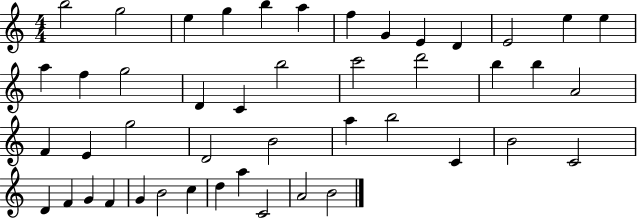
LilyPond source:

{
  \clef treble
  \numericTimeSignature
  \time 4/4
  \key c \major
  b''2 g''2 | e''4 g''4 b''4 a''4 | f''4 g'4 e'4 d'4 | e'2 e''4 e''4 | \break a''4 f''4 g''2 | d'4 c'4 b''2 | c'''2 d'''2 | b''4 b''4 a'2 | \break f'4 e'4 g''2 | d'2 b'2 | a''4 b''2 c'4 | b'2 c'2 | \break d'4 f'4 g'4 f'4 | g'4 b'2 c''4 | d''4 a''4 c'2 | a'2 b'2 | \break \bar "|."
}